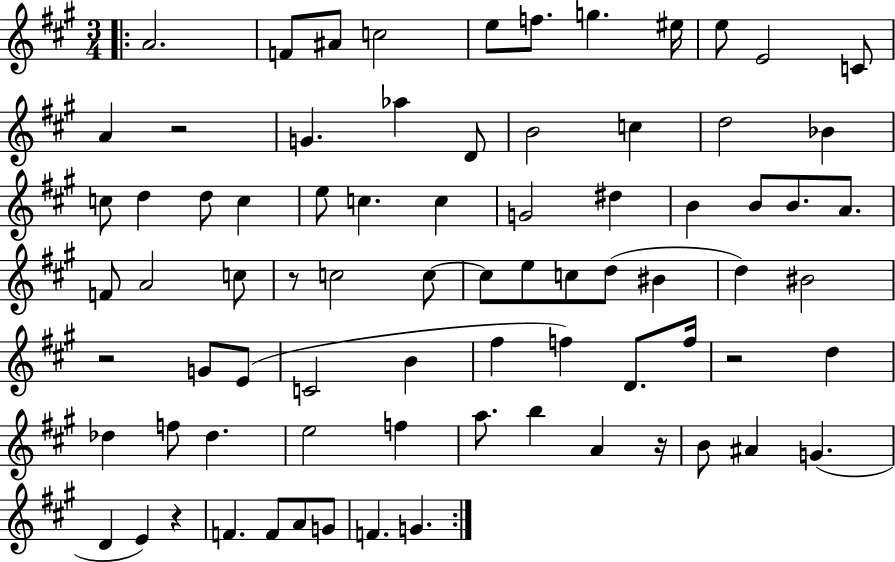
{
  \clef treble
  \numericTimeSignature
  \time 3/4
  \key a \major
  \repeat volta 2 { \bar ".|:" a'2. | f'8 ais'8 c''2 | e''8 f''8. g''4. eis''16 | e''8 e'2 c'8 | \break a'4 r2 | g'4. aes''4 d'8 | b'2 c''4 | d''2 bes'4 | \break c''8 d''4 d''8 c''4 | e''8 c''4. c''4 | g'2 dis''4 | b'4 b'8 b'8. a'8. | \break f'8 a'2 c''8 | r8 c''2 c''8~ | c''8 e''8 c''8 d''8( bis'4 | d''4) bis'2 | \break r2 g'8 e'8( | c'2 b'4 | fis''4 f''4) d'8. f''16 | r2 d''4 | \break des''4 f''8 des''4. | e''2 f''4 | a''8. b''4 a'4 r16 | b'8 ais'4 g'4.( | \break d'4 e'4) r4 | f'4. f'8 a'8 g'8 | f'4. g'4. | }
}